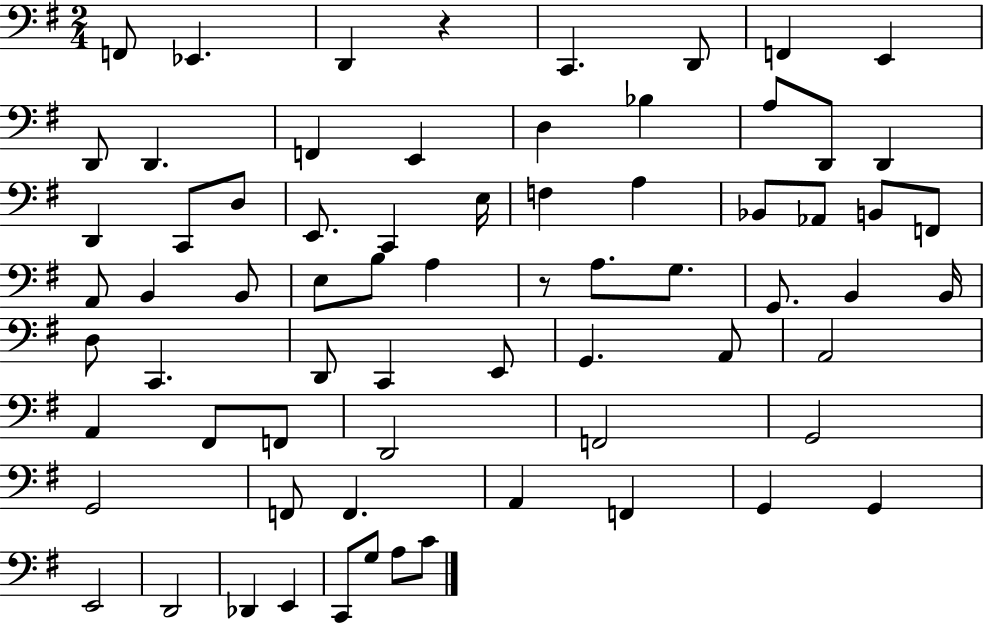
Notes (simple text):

F2/e Eb2/q. D2/q R/q C2/q. D2/e F2/q E2/q D2/e D2/q. F2/q E2/q D3/q Bb3/q A3/e D2/e D2/q D2/q C2/e D3/e E2/e. C2/q E3/s F3/q A3/q Bb2/e Ab2/e B2/e F2/e A2/e B2/q B2/e E3/e B3/e A3/q R/e A3/e. G3/e. G2/e. B2/q B2/s D3/e C2/q. D2/e C2/q E2/e G2/q. A2/e A2/h A2/q F#2/e F2/e D2/h F2/h G2/h G2/h F2/e F2/q. A2/q F2/q G2/q G2/q E2/h D2/h Db2/q E2/q C2/e G3/e A3/e C4/e